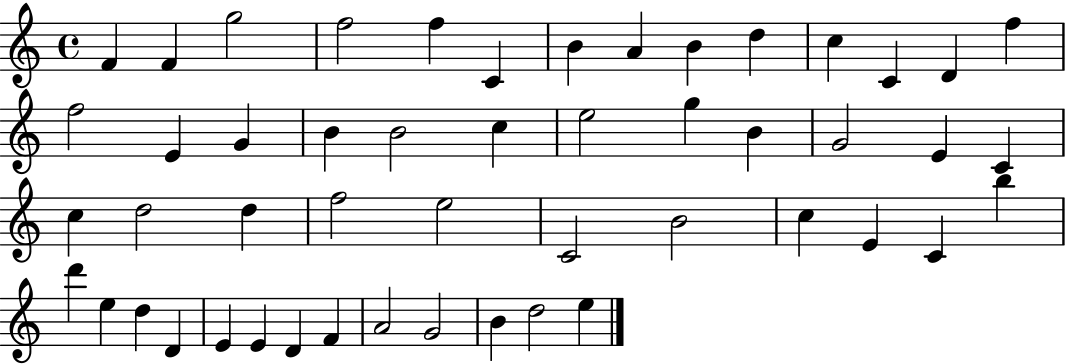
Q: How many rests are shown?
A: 0